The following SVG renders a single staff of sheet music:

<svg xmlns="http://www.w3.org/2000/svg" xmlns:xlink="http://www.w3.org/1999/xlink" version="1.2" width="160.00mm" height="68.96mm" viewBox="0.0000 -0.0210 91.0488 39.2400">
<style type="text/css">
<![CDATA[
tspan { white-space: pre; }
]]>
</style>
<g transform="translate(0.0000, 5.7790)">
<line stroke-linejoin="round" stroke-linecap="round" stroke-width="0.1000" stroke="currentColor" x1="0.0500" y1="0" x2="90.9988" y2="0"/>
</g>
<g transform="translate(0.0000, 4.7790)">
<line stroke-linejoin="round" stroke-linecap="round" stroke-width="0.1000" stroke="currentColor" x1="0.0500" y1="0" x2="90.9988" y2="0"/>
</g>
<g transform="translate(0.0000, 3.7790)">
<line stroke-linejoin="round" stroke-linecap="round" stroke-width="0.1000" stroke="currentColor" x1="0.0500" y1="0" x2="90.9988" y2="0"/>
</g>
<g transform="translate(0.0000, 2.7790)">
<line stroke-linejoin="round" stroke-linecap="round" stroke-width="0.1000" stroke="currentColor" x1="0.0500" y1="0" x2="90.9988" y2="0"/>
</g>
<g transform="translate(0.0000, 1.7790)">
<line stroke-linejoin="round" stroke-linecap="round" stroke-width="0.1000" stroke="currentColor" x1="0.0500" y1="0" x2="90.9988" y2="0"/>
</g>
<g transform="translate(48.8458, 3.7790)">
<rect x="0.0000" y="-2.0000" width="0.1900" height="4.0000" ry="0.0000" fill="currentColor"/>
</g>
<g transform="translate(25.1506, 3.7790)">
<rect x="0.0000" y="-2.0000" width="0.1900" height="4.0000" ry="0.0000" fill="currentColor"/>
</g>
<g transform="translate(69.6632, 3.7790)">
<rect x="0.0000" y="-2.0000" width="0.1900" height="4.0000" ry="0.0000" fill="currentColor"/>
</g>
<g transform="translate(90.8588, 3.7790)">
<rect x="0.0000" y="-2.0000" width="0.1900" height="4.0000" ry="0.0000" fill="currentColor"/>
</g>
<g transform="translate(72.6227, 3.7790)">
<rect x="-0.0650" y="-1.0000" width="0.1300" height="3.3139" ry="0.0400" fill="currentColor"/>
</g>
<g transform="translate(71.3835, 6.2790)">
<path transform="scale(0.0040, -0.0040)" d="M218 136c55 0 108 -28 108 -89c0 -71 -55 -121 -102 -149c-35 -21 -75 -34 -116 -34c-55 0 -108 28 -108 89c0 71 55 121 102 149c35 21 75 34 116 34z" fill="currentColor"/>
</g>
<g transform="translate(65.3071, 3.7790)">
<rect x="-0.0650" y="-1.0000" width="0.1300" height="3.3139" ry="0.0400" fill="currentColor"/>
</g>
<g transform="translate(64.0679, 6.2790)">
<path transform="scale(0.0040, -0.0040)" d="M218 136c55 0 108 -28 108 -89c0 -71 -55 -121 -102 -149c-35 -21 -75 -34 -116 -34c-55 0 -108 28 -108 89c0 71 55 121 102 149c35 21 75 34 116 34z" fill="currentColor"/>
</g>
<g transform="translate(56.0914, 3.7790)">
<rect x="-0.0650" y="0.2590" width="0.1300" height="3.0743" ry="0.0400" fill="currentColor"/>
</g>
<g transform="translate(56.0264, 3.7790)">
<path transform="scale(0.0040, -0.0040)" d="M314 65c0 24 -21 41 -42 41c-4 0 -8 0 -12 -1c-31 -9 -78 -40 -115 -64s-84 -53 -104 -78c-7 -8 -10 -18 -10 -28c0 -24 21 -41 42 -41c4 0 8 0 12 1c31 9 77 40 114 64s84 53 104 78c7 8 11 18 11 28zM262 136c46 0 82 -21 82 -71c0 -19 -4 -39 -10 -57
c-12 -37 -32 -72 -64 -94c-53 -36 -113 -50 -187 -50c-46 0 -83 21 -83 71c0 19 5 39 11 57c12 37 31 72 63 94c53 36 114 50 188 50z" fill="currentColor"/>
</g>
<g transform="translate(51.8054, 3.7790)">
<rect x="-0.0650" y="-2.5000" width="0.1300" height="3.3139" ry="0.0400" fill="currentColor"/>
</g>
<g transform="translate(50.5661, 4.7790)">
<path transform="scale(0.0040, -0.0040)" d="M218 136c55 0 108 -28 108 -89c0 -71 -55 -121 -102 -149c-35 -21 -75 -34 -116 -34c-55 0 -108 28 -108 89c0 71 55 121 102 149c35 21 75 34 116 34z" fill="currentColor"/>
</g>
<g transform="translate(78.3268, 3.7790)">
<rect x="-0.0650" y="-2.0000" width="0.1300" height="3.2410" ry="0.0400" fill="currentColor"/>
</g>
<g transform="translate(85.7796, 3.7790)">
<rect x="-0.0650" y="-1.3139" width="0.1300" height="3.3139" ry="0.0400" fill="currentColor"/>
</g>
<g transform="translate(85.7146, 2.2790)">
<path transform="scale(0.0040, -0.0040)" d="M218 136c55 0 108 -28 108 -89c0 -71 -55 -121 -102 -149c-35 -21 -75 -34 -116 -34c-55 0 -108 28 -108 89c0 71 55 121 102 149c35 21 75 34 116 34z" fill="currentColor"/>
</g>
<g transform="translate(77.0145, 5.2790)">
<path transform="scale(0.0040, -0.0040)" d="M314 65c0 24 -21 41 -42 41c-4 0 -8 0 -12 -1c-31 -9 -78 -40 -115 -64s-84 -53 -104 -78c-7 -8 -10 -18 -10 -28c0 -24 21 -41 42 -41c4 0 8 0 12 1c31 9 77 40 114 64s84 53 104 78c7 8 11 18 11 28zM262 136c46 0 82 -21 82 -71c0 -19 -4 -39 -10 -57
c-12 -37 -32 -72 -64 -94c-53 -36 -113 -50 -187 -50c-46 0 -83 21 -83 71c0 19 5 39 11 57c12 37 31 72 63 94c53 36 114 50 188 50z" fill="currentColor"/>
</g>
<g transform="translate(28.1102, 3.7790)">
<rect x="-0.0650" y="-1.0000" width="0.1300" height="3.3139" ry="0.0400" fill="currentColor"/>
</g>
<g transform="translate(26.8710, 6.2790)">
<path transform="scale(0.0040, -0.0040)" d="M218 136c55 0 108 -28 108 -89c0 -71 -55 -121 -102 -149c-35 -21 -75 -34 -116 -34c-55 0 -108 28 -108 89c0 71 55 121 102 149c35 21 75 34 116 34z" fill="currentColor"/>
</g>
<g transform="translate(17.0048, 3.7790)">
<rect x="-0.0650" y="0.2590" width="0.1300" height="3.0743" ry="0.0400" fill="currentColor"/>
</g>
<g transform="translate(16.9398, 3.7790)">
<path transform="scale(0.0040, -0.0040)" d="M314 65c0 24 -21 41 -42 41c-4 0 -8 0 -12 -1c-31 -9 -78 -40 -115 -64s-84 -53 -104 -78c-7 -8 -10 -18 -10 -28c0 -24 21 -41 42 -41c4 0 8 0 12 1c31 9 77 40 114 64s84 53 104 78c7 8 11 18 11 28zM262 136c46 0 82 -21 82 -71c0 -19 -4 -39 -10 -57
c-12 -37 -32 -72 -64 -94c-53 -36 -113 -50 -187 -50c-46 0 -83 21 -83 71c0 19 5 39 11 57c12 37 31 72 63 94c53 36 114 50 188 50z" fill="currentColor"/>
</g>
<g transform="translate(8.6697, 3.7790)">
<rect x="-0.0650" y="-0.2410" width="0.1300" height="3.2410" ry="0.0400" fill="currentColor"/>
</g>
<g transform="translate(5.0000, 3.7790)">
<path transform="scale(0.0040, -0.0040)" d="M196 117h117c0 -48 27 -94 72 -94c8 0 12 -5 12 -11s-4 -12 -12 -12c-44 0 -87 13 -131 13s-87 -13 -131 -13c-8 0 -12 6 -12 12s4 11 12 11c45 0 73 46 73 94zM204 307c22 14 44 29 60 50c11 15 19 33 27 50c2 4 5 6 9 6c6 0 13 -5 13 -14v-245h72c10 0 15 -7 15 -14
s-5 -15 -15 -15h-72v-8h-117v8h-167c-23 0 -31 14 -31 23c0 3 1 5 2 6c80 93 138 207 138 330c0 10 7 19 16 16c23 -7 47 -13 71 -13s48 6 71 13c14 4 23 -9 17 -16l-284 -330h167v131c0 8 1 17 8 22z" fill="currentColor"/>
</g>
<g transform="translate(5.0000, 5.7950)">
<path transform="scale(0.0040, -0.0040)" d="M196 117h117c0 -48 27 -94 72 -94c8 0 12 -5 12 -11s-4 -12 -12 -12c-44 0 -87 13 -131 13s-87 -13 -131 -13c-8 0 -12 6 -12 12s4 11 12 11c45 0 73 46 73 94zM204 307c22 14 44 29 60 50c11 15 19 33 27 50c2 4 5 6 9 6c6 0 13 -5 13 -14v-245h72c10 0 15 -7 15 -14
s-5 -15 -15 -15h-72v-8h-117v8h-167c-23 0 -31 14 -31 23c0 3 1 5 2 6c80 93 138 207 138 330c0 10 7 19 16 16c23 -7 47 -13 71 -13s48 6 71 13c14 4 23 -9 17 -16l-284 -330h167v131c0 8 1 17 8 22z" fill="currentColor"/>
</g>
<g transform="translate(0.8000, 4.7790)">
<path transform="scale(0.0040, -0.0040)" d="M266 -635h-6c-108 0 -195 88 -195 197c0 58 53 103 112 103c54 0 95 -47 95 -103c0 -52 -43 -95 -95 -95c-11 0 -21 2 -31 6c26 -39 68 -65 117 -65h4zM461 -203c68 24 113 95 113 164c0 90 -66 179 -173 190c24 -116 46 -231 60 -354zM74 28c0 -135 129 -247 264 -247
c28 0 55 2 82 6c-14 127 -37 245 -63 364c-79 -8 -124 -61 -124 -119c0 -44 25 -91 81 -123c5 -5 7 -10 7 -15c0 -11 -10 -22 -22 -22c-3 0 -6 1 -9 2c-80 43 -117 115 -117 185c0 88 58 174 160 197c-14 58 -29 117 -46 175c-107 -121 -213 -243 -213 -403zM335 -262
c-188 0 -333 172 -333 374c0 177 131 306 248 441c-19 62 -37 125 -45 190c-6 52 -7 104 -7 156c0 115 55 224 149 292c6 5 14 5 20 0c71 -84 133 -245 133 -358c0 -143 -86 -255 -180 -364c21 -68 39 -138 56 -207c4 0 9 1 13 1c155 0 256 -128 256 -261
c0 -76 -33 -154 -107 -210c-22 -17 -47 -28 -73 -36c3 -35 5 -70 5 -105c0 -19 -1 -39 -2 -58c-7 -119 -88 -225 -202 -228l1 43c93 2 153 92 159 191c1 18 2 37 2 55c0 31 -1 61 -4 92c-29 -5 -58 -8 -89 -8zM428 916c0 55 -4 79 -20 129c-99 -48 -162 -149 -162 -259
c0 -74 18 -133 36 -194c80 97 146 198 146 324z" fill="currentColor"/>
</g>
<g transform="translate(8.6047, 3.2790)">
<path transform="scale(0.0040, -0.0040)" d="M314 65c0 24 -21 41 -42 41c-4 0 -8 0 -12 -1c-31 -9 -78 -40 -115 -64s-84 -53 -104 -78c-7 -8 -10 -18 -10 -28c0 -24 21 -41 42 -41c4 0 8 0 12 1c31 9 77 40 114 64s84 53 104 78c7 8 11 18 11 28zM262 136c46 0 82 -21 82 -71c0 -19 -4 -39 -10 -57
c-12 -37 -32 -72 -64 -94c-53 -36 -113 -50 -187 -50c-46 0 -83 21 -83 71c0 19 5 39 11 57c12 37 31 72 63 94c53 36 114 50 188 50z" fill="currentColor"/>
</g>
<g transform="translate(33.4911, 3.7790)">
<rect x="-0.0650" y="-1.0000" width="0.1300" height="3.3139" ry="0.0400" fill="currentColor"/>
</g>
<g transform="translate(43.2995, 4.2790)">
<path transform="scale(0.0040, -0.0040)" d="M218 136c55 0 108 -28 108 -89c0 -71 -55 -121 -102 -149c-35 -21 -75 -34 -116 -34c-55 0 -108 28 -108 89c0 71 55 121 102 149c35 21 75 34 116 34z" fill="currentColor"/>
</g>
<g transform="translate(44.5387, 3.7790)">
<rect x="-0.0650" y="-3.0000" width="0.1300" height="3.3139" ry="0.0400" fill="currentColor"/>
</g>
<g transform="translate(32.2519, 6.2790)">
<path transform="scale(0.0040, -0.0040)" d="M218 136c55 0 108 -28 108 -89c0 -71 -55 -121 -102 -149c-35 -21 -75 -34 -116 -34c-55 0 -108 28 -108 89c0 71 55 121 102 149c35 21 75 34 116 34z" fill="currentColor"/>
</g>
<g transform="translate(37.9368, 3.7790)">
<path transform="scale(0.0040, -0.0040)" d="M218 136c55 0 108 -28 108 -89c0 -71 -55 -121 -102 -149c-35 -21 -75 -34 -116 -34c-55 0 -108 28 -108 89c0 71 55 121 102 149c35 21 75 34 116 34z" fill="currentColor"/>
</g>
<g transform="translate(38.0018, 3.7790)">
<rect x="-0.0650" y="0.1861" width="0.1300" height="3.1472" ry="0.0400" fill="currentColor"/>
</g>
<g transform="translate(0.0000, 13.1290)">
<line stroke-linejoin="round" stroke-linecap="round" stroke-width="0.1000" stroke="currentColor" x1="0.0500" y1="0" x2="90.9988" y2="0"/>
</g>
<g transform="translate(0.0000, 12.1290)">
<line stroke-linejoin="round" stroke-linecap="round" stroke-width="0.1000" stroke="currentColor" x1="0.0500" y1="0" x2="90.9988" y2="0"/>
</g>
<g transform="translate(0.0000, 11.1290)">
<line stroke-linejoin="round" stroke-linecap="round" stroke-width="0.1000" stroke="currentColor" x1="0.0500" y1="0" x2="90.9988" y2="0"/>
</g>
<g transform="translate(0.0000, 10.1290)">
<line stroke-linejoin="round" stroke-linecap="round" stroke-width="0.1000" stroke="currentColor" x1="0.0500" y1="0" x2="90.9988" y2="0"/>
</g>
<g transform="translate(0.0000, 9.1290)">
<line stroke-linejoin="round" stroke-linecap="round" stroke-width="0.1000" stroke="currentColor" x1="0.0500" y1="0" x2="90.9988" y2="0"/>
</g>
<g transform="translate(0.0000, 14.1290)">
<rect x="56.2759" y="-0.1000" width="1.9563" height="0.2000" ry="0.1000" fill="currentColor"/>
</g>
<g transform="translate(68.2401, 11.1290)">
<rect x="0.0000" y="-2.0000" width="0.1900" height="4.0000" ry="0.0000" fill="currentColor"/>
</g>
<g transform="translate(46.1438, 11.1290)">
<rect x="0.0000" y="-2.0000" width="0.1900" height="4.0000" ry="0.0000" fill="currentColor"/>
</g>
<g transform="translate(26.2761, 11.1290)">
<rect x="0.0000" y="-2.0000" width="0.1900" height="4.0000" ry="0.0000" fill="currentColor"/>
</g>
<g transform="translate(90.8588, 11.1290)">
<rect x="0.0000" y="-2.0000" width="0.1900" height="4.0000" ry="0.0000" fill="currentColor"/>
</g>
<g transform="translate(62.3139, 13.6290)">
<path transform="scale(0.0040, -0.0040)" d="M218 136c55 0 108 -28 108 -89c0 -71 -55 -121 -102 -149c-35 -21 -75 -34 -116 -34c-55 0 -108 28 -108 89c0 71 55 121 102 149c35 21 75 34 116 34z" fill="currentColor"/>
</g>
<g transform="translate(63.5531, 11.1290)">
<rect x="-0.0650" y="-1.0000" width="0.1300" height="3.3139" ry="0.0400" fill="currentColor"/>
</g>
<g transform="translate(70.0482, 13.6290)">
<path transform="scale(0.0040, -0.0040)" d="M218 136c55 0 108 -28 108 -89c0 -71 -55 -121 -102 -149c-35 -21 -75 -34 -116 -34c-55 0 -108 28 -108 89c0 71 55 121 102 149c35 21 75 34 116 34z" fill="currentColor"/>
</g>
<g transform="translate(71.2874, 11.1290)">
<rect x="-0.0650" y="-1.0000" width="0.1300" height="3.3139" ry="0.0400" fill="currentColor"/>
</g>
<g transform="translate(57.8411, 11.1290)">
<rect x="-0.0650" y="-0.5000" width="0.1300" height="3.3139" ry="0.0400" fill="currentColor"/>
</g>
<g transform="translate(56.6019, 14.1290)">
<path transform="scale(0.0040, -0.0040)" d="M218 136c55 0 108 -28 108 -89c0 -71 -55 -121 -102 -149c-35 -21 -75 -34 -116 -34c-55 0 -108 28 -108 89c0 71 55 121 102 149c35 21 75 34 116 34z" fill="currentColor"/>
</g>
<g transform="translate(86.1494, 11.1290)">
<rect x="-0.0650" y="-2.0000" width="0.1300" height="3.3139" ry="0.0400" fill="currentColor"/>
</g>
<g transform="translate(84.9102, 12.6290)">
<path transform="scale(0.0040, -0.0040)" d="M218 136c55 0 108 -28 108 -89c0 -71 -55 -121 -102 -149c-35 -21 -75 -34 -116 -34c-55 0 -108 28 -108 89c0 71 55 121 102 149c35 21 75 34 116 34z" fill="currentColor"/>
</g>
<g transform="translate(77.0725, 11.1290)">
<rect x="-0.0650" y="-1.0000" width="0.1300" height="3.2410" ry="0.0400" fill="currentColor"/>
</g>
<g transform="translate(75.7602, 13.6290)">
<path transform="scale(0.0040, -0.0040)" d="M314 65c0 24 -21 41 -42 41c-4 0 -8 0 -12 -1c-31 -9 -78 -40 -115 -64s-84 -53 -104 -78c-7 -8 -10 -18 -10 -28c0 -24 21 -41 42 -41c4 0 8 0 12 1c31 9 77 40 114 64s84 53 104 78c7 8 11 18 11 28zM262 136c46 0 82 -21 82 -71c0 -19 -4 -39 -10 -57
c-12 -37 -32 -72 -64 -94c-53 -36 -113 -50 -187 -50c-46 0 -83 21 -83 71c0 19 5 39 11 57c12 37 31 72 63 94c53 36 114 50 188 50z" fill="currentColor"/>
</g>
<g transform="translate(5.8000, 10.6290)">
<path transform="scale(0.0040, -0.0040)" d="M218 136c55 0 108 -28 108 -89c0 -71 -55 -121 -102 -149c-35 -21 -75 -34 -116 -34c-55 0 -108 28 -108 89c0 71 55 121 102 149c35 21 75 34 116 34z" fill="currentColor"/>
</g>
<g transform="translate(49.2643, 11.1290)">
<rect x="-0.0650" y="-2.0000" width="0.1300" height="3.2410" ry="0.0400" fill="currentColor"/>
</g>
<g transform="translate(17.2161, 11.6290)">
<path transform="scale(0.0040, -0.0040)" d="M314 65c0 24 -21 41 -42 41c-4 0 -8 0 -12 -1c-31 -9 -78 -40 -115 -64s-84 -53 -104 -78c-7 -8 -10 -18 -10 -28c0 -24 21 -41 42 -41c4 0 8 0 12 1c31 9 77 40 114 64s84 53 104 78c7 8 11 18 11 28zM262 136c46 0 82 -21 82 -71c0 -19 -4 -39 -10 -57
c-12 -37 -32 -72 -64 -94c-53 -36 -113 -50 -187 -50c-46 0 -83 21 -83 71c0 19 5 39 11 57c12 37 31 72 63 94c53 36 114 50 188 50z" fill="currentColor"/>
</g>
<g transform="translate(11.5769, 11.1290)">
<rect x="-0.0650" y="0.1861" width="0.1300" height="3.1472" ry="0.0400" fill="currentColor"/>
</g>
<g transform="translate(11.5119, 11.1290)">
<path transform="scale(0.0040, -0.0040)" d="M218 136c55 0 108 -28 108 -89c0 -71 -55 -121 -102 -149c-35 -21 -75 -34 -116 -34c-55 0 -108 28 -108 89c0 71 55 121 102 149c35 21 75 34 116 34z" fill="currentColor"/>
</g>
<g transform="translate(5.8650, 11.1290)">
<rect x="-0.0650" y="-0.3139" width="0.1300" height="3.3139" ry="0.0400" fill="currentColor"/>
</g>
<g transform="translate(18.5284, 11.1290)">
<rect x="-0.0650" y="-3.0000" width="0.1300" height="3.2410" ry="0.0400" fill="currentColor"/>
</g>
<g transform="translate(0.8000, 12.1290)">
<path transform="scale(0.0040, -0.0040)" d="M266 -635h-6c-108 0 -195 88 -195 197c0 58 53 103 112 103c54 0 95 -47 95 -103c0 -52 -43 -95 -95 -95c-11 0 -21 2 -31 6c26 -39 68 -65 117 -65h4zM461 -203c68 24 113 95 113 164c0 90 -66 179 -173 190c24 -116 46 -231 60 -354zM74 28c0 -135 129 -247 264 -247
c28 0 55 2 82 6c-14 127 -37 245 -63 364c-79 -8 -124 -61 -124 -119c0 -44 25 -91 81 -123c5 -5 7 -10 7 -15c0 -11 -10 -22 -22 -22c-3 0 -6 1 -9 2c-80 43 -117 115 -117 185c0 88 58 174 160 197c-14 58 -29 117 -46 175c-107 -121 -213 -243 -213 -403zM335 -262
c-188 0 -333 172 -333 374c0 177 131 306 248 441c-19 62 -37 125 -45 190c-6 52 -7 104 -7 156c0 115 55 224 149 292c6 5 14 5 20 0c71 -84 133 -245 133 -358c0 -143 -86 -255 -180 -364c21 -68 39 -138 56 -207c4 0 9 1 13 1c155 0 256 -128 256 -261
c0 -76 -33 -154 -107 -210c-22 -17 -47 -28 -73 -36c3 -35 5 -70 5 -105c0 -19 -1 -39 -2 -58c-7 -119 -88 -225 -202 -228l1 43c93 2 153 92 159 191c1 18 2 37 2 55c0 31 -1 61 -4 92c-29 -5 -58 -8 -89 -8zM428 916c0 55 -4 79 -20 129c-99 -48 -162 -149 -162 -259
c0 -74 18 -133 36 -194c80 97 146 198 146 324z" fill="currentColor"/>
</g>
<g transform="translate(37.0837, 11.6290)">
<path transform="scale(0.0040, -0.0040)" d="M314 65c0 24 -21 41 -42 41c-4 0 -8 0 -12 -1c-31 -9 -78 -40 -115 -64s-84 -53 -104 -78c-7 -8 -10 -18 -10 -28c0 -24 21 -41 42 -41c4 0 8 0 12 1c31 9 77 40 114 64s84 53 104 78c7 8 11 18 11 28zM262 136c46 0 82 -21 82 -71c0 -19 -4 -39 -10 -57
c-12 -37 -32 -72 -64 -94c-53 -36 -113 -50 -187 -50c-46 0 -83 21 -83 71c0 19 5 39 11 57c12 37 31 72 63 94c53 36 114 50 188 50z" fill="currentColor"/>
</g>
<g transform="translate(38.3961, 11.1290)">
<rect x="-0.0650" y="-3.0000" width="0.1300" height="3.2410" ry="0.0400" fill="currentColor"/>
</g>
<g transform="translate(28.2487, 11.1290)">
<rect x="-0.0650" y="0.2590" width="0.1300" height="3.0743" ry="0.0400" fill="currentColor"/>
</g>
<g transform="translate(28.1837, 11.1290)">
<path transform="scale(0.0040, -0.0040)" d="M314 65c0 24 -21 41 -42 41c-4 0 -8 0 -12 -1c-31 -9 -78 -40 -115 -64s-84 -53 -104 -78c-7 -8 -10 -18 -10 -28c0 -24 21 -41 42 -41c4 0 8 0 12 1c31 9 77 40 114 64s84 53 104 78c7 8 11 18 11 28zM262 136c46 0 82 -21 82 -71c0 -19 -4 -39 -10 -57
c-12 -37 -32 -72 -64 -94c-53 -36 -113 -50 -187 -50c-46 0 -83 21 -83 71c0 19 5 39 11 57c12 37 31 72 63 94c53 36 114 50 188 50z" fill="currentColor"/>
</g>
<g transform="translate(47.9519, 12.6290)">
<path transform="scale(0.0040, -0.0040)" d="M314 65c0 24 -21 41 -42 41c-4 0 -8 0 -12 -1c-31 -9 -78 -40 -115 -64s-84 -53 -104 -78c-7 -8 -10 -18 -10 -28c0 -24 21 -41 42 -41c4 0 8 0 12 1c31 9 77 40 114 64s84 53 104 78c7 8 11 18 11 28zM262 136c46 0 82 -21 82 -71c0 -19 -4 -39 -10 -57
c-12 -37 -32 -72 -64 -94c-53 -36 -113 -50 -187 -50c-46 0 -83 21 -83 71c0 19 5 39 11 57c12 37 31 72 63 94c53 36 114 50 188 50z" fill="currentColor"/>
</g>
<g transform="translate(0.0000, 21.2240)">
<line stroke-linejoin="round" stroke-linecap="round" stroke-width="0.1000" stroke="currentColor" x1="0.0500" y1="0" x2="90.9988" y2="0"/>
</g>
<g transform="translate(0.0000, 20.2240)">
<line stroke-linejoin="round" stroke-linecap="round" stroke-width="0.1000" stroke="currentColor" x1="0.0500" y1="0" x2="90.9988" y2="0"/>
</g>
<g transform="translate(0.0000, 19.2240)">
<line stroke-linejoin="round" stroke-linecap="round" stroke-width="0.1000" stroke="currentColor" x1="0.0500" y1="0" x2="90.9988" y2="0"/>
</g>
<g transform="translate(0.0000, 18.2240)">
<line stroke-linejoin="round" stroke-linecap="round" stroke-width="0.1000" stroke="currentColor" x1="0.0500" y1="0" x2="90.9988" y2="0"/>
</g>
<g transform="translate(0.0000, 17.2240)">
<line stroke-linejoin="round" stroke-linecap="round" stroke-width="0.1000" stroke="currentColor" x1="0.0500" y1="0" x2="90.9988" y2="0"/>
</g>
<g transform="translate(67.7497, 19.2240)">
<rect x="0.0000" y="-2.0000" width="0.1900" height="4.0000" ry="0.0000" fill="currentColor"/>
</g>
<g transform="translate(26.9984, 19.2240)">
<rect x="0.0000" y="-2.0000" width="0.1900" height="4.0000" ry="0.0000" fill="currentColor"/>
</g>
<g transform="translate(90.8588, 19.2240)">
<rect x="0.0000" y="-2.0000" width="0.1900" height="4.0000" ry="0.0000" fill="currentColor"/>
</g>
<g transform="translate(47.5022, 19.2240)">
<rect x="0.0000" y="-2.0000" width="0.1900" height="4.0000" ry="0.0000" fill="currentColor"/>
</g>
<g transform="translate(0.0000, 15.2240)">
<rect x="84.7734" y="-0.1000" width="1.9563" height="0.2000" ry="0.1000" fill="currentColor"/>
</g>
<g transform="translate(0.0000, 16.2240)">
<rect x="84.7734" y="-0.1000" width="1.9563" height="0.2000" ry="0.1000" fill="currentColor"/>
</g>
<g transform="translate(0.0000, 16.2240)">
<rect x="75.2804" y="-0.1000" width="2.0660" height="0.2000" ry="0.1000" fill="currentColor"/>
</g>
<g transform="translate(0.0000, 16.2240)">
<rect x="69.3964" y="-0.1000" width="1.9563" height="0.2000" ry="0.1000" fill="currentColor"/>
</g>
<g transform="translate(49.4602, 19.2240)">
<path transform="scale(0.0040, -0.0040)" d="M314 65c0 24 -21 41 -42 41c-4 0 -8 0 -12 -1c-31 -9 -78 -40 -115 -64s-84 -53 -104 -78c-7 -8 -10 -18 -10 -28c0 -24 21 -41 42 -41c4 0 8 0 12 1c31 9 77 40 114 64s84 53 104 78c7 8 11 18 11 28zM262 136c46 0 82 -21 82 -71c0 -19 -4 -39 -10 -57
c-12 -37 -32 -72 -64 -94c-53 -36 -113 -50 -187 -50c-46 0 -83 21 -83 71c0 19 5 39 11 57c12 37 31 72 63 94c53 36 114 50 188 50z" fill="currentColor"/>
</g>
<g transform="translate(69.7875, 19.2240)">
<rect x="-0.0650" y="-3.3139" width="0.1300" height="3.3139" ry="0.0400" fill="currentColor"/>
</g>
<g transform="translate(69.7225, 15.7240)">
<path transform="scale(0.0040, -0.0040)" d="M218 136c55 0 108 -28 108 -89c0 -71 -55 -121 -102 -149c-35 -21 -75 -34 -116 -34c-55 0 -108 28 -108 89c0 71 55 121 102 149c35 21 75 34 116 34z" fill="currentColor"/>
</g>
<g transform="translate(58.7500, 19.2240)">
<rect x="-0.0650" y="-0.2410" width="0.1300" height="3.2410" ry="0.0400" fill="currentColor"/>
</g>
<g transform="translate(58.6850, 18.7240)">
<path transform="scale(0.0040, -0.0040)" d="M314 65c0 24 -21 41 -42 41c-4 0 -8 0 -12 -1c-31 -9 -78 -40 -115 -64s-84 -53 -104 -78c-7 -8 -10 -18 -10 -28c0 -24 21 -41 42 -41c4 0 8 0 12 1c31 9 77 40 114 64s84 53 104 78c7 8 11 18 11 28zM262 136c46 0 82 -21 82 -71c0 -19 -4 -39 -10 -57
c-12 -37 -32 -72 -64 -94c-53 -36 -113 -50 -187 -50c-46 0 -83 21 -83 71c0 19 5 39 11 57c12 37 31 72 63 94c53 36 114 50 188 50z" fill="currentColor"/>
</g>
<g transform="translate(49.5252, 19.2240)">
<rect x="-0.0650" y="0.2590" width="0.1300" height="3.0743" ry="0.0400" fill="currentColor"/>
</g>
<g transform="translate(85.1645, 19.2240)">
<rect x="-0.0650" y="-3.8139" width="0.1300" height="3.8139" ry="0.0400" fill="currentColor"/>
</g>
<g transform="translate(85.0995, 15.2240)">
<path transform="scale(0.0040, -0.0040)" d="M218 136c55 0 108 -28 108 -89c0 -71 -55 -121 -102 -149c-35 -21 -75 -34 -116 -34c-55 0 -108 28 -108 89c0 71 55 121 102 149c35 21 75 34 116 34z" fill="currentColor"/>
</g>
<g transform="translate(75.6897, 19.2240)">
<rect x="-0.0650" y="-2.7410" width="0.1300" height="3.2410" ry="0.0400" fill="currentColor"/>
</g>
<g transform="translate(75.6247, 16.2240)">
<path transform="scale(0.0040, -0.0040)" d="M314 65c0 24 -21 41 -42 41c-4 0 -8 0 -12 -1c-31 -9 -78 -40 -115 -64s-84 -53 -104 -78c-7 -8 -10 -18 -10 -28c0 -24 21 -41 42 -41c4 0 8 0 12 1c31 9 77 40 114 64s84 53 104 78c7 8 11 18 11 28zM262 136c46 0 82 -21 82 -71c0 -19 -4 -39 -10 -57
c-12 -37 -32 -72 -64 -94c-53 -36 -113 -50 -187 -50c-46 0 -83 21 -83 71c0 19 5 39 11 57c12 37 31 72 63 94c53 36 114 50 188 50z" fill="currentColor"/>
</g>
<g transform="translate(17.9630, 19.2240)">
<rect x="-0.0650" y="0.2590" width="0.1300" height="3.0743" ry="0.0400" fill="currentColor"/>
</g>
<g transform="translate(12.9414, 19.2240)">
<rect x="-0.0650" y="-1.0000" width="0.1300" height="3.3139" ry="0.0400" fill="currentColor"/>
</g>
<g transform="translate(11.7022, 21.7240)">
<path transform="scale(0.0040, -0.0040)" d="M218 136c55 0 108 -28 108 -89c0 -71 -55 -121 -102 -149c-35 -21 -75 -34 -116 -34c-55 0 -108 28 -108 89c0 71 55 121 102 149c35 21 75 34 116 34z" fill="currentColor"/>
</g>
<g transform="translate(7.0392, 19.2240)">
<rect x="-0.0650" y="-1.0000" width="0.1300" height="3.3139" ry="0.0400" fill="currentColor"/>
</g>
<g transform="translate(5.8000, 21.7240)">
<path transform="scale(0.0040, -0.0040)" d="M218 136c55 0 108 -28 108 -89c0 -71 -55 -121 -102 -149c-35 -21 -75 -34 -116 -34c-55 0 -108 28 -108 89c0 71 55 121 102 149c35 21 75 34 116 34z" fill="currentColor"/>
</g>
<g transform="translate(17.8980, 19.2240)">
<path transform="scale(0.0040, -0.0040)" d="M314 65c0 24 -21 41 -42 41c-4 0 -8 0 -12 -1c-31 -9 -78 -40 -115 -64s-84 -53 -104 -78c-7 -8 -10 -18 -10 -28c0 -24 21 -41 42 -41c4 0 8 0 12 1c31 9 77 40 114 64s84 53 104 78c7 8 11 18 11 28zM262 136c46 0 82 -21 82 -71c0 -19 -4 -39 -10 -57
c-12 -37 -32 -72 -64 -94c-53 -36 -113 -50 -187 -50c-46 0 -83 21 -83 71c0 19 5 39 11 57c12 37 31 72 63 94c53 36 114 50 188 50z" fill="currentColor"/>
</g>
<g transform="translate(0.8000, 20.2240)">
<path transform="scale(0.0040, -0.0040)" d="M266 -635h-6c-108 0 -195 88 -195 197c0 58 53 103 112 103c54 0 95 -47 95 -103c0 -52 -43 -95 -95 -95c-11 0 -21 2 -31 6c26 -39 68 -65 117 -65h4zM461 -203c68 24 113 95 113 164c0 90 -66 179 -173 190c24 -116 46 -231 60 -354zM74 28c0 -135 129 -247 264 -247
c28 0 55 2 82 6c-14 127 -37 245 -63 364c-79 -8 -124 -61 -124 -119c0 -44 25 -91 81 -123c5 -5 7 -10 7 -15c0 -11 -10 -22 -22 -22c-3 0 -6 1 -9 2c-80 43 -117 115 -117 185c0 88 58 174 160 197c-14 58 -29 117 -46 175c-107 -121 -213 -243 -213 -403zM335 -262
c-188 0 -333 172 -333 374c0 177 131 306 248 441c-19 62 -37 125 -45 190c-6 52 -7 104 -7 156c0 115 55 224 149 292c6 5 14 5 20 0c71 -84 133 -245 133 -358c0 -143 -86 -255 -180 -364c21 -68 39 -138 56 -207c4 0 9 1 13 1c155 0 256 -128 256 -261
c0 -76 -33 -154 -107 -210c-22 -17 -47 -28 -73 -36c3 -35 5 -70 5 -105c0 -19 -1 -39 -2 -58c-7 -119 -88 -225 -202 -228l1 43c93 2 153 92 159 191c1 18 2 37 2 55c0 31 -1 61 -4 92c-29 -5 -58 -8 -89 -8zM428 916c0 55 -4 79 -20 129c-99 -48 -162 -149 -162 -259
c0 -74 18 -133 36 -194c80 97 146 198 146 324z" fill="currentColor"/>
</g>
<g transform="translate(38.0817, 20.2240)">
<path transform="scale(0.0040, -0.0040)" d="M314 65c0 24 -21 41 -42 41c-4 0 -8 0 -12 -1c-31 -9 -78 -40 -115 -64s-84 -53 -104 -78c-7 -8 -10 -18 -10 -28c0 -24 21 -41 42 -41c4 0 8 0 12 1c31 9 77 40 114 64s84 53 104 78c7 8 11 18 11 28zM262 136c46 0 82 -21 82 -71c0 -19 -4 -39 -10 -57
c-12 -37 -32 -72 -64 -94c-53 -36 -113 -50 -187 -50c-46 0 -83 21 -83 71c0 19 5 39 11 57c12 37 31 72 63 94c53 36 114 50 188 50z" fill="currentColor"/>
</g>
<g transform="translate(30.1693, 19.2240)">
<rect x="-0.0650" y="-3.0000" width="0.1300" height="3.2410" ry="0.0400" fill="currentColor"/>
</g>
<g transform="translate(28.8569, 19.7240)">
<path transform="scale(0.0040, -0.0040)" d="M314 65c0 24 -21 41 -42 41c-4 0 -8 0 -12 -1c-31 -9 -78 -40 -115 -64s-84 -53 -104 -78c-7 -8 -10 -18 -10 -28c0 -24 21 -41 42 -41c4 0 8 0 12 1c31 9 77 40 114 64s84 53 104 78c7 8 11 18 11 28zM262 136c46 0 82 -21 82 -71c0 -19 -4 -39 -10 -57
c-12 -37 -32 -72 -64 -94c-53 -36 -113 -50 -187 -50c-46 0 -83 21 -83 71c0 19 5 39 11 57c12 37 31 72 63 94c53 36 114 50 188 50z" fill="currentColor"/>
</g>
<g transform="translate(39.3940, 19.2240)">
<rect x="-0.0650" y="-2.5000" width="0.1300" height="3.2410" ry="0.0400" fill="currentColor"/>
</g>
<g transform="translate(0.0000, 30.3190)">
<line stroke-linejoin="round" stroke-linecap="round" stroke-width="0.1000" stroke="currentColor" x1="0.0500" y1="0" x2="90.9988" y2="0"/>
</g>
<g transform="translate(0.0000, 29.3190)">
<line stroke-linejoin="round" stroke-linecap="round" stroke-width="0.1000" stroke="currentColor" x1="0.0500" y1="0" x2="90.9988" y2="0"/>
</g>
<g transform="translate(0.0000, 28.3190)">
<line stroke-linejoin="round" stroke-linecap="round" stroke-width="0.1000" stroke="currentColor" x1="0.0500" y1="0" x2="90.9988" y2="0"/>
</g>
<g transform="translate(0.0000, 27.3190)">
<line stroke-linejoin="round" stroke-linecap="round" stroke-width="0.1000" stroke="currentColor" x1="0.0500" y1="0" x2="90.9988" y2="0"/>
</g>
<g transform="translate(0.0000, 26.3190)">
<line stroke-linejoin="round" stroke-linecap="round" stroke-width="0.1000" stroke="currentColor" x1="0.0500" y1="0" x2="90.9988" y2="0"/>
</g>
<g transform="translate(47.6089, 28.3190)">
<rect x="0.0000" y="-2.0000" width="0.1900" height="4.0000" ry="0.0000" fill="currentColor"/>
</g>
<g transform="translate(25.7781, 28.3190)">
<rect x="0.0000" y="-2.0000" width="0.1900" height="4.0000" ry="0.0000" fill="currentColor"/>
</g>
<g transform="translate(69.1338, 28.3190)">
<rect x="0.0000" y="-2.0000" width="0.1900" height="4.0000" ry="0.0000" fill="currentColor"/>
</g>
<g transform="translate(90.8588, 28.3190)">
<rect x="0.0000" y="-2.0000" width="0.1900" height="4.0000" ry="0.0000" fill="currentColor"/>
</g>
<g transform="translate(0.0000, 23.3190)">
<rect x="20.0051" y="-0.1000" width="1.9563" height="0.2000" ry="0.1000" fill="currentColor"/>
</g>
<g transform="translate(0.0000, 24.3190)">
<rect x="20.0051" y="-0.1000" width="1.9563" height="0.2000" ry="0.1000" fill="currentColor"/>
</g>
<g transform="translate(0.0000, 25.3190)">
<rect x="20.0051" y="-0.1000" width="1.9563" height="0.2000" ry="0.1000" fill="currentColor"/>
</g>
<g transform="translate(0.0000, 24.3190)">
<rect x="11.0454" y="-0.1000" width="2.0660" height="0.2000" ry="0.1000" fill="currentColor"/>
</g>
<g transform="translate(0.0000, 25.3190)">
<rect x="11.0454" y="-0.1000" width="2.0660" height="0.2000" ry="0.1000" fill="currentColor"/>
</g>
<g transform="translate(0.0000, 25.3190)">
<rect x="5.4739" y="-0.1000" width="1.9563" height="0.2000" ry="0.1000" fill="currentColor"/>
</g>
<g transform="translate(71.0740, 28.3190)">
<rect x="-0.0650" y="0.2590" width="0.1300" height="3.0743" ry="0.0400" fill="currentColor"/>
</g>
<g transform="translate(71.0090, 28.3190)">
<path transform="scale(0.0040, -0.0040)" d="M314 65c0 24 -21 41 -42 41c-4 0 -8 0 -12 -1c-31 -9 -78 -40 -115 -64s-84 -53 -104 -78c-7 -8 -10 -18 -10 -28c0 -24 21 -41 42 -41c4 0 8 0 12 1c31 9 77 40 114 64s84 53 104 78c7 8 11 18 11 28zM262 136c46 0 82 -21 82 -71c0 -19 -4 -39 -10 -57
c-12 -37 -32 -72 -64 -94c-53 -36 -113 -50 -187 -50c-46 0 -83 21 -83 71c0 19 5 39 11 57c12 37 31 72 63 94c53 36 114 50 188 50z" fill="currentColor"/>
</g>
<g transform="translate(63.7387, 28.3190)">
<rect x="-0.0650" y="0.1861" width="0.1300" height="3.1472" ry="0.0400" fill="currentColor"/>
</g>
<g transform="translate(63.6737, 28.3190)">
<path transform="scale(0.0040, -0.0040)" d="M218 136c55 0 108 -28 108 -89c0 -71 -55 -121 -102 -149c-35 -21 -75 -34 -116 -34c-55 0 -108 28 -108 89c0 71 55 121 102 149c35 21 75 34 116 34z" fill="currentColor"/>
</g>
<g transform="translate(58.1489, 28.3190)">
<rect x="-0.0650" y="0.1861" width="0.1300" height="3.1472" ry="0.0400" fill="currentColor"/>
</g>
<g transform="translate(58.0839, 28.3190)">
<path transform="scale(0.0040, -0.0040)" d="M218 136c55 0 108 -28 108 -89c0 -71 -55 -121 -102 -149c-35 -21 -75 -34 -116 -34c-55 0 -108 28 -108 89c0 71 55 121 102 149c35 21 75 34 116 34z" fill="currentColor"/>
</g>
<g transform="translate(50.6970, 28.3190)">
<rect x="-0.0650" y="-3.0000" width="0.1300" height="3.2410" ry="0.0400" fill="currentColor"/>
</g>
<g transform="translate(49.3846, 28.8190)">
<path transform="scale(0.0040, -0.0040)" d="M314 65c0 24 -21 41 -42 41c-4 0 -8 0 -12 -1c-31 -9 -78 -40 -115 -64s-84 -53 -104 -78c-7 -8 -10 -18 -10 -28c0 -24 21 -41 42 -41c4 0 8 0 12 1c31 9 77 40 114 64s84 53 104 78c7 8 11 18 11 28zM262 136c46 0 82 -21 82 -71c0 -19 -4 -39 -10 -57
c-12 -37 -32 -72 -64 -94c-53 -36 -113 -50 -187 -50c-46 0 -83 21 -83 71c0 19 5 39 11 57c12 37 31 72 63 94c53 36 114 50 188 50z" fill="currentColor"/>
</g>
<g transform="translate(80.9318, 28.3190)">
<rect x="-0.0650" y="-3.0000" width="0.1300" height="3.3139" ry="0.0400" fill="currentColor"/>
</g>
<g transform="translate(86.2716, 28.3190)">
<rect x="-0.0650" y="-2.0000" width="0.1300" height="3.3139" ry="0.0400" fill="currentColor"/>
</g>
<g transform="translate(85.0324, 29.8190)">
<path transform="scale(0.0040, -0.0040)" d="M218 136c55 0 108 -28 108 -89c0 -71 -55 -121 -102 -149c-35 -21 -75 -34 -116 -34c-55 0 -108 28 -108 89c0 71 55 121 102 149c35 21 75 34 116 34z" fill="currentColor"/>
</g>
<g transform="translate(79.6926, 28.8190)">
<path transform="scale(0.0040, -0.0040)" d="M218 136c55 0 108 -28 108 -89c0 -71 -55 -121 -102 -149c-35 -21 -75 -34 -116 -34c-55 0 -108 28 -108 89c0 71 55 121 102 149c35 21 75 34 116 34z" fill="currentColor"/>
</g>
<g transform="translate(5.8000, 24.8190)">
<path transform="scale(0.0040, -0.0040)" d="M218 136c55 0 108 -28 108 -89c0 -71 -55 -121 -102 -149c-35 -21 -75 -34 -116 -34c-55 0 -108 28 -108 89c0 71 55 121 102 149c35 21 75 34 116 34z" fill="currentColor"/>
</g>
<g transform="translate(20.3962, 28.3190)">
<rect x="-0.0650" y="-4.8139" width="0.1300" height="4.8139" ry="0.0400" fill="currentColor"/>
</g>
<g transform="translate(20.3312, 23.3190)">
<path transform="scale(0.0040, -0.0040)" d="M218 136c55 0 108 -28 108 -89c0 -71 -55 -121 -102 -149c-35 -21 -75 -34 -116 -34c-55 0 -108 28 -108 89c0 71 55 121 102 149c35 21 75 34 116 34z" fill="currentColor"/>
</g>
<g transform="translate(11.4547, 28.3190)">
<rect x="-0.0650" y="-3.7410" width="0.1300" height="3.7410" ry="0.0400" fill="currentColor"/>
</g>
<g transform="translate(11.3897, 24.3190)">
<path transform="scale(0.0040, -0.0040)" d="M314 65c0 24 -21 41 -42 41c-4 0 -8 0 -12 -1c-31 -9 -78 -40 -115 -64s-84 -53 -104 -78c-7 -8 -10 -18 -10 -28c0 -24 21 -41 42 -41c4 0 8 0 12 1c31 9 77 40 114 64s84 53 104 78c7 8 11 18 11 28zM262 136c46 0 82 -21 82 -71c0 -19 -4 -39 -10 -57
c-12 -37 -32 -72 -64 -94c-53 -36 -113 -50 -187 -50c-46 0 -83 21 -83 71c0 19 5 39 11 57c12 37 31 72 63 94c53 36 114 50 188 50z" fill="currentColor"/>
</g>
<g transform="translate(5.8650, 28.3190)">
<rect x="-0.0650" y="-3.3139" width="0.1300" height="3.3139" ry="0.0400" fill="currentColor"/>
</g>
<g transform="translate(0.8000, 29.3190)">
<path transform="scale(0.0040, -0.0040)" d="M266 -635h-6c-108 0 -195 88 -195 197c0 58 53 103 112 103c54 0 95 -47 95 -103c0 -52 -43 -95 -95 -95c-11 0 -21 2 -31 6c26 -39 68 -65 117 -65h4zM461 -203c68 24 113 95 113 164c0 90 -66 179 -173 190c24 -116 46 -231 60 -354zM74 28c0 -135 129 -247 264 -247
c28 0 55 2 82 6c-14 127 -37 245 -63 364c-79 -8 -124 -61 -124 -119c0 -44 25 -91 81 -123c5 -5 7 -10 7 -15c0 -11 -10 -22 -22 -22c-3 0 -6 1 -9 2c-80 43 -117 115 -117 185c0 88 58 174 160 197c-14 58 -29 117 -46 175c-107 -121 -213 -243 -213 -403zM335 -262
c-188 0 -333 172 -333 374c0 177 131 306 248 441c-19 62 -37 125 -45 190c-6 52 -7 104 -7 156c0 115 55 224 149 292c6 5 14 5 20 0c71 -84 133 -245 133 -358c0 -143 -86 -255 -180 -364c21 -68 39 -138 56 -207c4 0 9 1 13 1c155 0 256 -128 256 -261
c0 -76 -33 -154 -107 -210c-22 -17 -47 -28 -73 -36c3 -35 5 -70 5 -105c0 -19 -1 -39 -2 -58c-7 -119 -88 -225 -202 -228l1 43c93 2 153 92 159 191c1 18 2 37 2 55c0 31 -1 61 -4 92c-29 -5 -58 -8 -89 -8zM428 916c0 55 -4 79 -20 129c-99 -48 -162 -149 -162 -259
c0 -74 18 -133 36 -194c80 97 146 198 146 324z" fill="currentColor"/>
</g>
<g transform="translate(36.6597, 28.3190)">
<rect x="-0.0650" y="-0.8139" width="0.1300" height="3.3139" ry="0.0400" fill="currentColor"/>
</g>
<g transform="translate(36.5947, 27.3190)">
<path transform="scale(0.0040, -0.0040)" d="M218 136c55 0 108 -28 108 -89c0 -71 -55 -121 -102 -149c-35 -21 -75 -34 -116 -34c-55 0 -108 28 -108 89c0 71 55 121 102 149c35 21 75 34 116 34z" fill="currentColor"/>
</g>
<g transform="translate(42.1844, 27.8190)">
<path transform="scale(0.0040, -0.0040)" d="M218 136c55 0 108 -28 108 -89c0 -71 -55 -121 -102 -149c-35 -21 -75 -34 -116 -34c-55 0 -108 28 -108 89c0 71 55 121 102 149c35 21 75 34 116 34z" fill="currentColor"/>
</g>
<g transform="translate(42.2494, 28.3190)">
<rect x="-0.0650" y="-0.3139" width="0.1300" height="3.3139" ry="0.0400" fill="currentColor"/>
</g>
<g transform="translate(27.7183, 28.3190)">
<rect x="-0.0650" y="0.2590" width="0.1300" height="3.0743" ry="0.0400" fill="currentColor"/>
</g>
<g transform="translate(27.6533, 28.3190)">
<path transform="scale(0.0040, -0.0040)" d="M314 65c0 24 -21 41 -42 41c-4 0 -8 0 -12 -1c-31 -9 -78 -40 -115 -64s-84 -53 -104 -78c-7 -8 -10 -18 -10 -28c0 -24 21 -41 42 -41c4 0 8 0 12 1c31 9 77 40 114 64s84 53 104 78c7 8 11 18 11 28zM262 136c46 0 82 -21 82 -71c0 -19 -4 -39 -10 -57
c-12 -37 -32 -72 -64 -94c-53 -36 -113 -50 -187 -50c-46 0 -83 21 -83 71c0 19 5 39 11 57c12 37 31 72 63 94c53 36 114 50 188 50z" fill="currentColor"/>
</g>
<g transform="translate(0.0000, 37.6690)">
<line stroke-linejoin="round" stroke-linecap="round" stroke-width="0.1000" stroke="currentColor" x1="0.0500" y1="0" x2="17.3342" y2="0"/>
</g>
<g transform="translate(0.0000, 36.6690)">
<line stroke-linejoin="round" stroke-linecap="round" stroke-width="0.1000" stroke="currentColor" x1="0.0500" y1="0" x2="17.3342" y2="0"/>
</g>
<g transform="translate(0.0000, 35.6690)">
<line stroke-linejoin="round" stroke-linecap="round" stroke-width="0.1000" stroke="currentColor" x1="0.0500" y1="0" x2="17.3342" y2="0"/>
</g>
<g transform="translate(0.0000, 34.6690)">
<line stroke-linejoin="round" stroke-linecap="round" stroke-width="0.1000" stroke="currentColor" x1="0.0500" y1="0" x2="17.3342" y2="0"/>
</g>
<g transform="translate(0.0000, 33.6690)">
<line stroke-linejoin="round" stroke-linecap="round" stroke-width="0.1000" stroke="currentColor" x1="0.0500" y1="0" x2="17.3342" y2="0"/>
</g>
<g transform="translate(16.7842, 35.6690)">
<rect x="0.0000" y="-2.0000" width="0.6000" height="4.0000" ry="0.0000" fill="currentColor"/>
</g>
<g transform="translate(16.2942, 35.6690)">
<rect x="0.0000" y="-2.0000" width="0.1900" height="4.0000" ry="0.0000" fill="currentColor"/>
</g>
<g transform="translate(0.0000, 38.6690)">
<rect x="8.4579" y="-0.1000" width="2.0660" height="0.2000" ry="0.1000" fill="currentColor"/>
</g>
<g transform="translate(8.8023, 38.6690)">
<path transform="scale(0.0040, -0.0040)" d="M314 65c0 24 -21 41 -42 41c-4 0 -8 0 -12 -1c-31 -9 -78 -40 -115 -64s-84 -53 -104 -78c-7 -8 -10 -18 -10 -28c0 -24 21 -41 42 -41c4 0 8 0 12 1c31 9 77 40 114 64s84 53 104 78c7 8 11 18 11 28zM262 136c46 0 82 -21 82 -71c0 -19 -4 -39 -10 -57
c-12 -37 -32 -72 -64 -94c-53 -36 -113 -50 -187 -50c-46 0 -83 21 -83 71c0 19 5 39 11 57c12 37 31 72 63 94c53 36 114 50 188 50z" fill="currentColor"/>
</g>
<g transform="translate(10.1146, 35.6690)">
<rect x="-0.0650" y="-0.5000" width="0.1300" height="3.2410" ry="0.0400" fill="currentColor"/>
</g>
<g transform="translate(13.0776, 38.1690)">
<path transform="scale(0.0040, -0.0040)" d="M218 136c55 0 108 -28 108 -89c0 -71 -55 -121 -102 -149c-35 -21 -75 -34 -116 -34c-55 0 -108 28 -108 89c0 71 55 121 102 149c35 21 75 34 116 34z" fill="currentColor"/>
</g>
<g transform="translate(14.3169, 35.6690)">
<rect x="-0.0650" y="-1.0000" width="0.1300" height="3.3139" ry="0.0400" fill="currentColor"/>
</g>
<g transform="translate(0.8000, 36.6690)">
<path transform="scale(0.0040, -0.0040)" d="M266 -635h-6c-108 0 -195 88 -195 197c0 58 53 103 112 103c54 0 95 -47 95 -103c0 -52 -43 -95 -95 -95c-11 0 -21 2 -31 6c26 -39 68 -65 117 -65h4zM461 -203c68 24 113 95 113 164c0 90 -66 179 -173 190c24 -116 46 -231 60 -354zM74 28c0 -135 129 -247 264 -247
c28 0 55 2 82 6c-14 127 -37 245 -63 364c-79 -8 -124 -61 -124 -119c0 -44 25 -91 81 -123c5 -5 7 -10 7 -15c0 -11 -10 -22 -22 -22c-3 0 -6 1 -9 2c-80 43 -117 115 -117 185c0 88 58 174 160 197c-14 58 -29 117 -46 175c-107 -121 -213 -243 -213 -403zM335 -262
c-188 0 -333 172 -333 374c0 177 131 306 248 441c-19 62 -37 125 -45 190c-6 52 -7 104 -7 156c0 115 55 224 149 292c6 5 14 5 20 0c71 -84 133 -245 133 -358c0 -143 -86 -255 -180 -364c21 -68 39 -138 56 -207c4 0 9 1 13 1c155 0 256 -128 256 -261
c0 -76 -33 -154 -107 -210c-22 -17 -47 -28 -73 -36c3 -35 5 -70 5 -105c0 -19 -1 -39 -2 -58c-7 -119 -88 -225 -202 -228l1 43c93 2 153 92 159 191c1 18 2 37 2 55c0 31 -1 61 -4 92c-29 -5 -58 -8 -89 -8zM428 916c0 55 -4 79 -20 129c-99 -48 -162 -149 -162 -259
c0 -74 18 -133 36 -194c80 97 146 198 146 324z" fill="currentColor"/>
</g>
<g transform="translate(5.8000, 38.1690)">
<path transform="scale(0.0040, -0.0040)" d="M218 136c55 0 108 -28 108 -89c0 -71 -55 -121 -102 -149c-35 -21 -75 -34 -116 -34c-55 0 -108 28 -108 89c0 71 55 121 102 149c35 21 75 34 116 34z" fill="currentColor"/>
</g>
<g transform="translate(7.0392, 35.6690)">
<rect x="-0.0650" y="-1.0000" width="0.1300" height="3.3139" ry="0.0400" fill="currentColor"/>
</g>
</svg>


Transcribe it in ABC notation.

X:1
T:
M:4/4
L:1/8
K:C
c4 B4 | D2 D2 B2 A2 | G2 B4 D2 | D2 F4 e2 |
c2 B2 A4 | B4 A4 | F4 C2 D2 | D2 D4 F2 |
D2 D2 B4 | A4 G4 | B4 c4 | b2 a4 c'2 |
b2 c'4 e'2 | B4 d2 c2 | A4 B2 B2 | B4 A2 F2 |
D2 C4 D2 |]